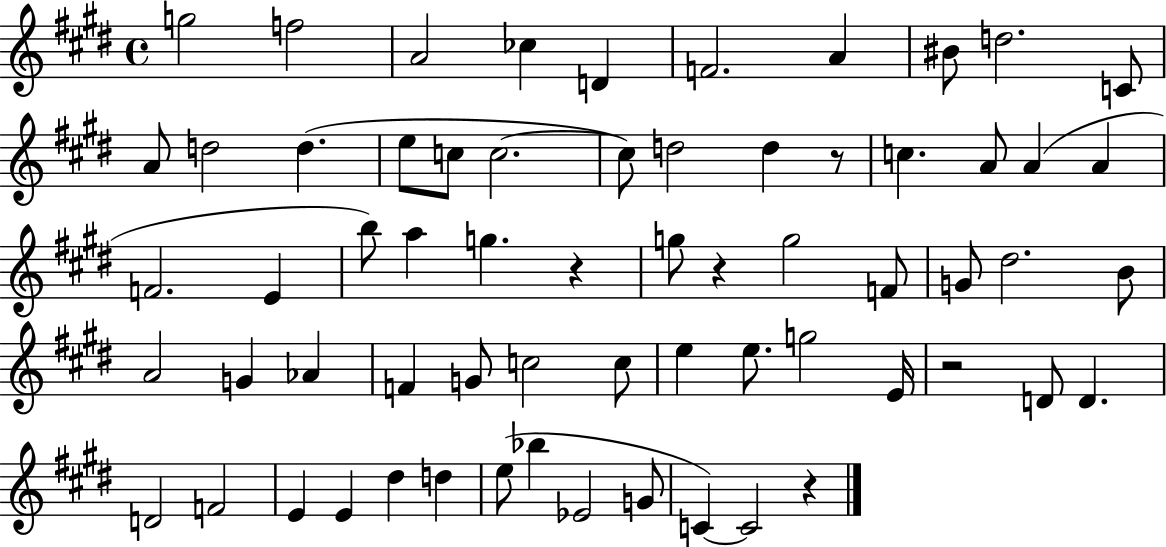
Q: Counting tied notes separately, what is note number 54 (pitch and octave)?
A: E5